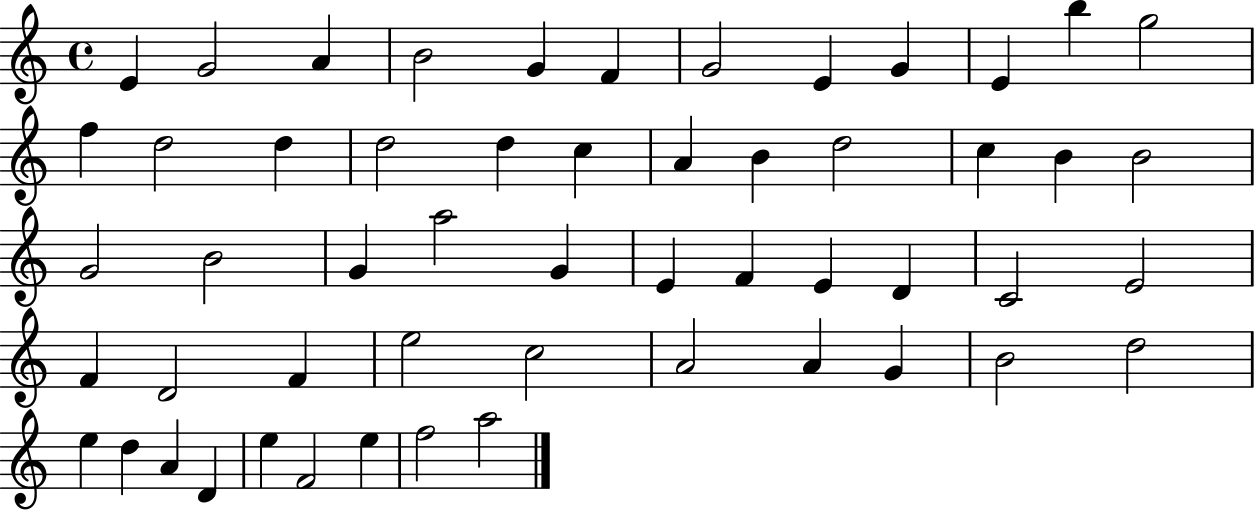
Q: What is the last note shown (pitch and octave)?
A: A5